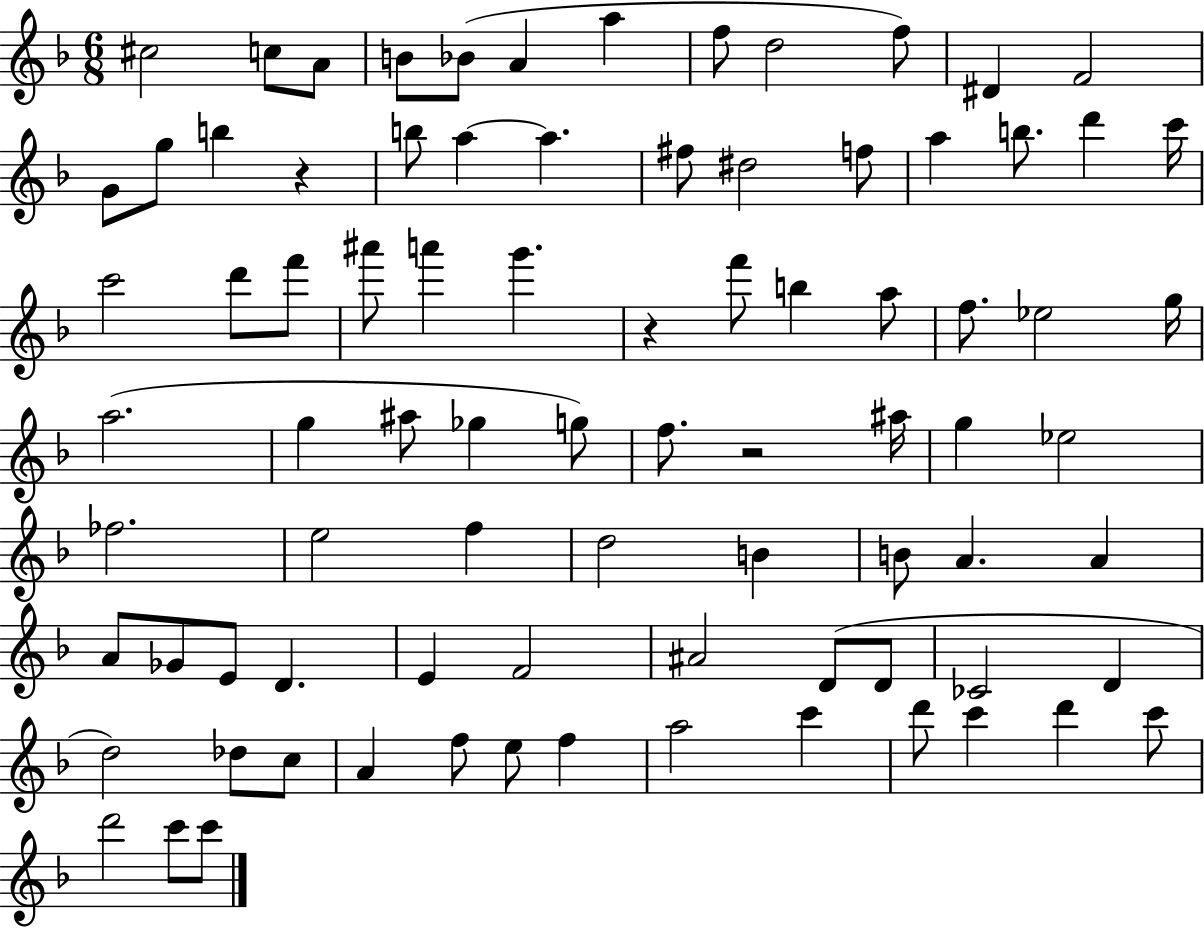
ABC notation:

X:1
T:
M:6/8
L:1/8
K:F
^c4 =c A | =B (_B A2 a2 | f d4 f) | ^D2 F4 |
G g =b2 z2 | =b a2- a3 | ^f ^d4 =f | a2 =b3/2 d'2 c'/2 |
c'4 d' f' | ^a' =a'2 g'3 | z2 f' =b2 a | f3/2 _e4 g/2 |
(a6 | g2 ^a _g2 =g) | f3/2 z4 ^a/2 | g2 _e4 |
_f6 | e4 f2 | d4 =B2 | =B A3 A2 |
A _G E D3 | E2 F4 | ^A4 (D D | _C4 D2 |
d4) _d c | A2 f e f2 | a4 c'2 | d' c'2 d'2 c' |
d'4 c' c' |]